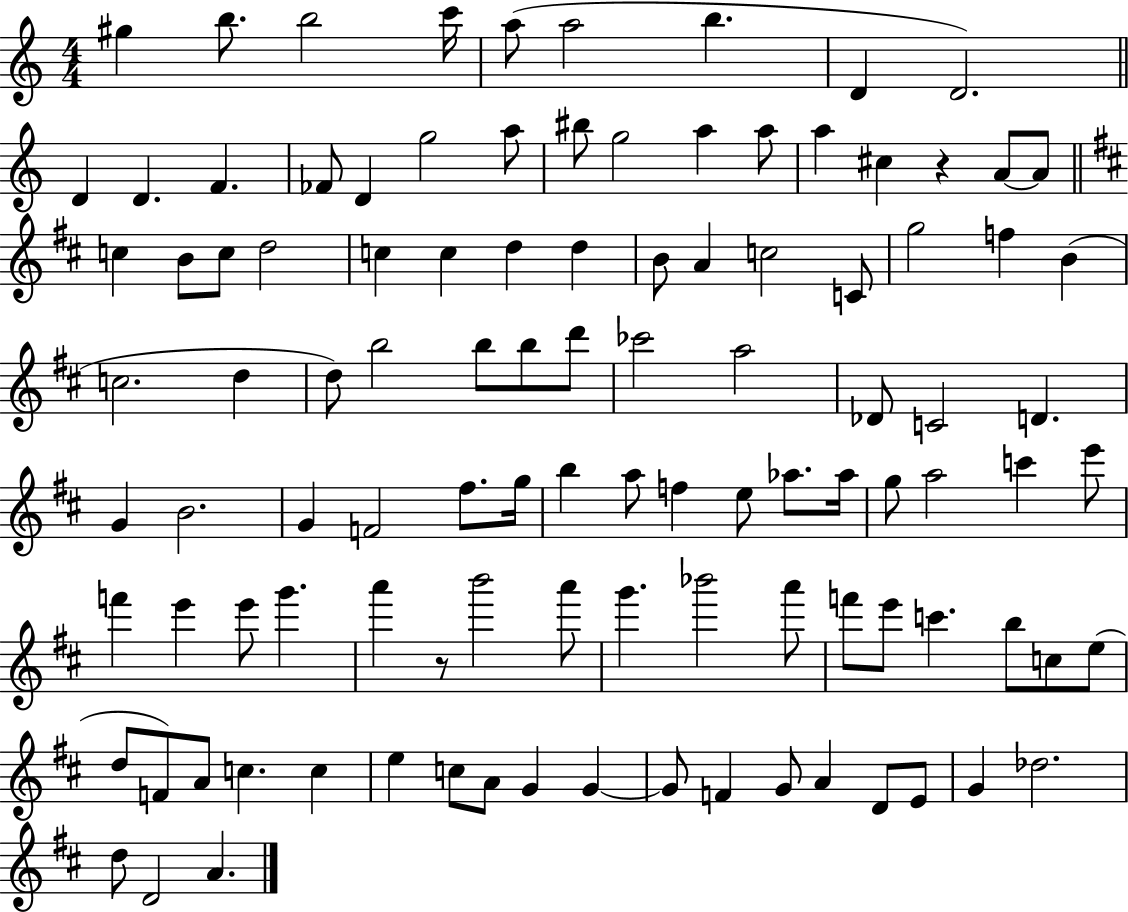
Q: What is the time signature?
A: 4/4